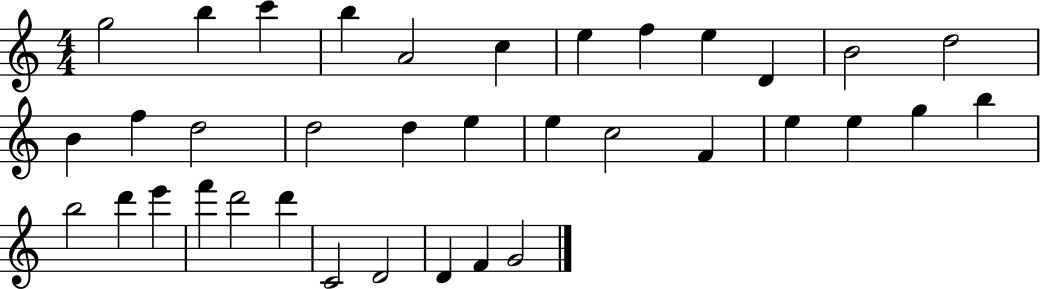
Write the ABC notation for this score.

X:1
T:
M:4/4
L:1/8
K:C
g4 b2 c'2 | b2 A4 c2 | e2 f2 e2 D2 | B4 d4 |
B2 f2 d4 | d4 d2 e2 | e2 c4 F2 | e2 e2 g2 b2 |
b4 d'2 e'2 | f'2 d'4 d'2 | C4 D4 | D2 F2 G4 |]